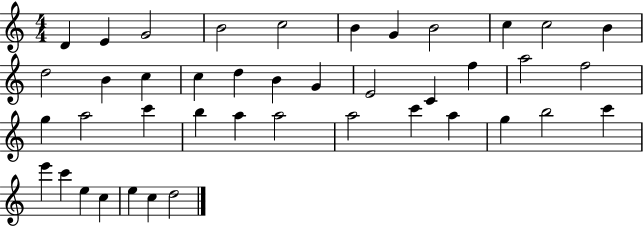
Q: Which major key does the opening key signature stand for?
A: C major